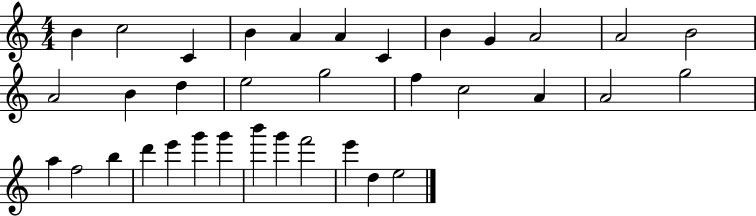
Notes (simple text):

B4/q C5/h C4/q B4/q A4/q A4/q C4/q B4/q G4/q A4/h A4/h B4/h A4/h B4/q D5/q E5/h G5/h F5/q C5/h A4/q A4/h G5/h A5/q F5/h B5/q D6/q E6/q G6/q G6/q B6/q G6/q F6/h E6/q D5/q E5/h